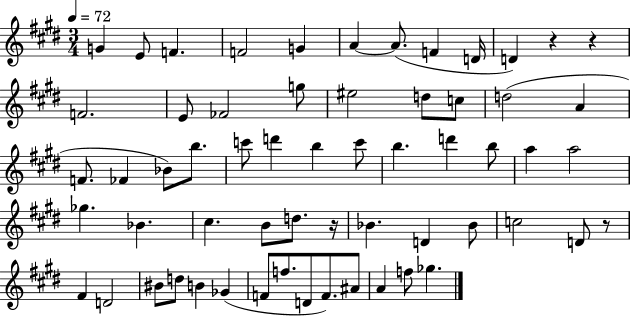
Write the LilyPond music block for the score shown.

{
  \clef treble
  \numericTimeSignature
  \time 3/4
  \key e \major
  \tempo 4 = 72
  g'4 e'8 f'4. | f'2 g'4 | a'4~ a'8.( f'4 d'16 | d'4) r4 r4 | \break f'2. | e'8 fes'2 g''8 | eis''2 d''8 c''8 | d''2( a'4 | \break f'8. fes'4 bes'8) b''8. | c'''8 d'''4 b''4 c'''8 | b''4. d'''4 b''8 | a''4 a''2 | \break ges''4. bes'4. | cis''4. b'8 d''8. r16 | bes'4. d'4 bes'8 | c''2 d'8 r8 | \break fis'4 d'2 | bis'8 d''8 b'4 ges'4( | f'8 f''8. d'8 f'8.) ais'8 | a'4 f''8 ges''4. | \break \bar "|."
}